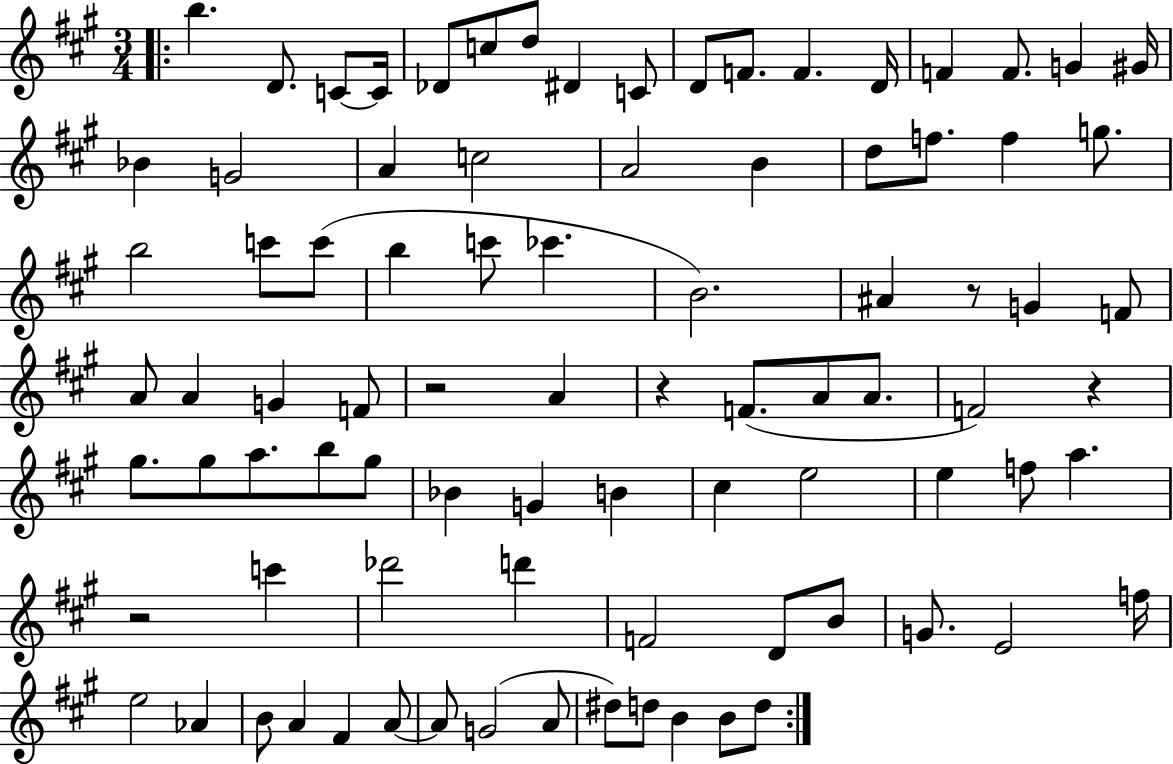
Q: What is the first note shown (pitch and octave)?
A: B5